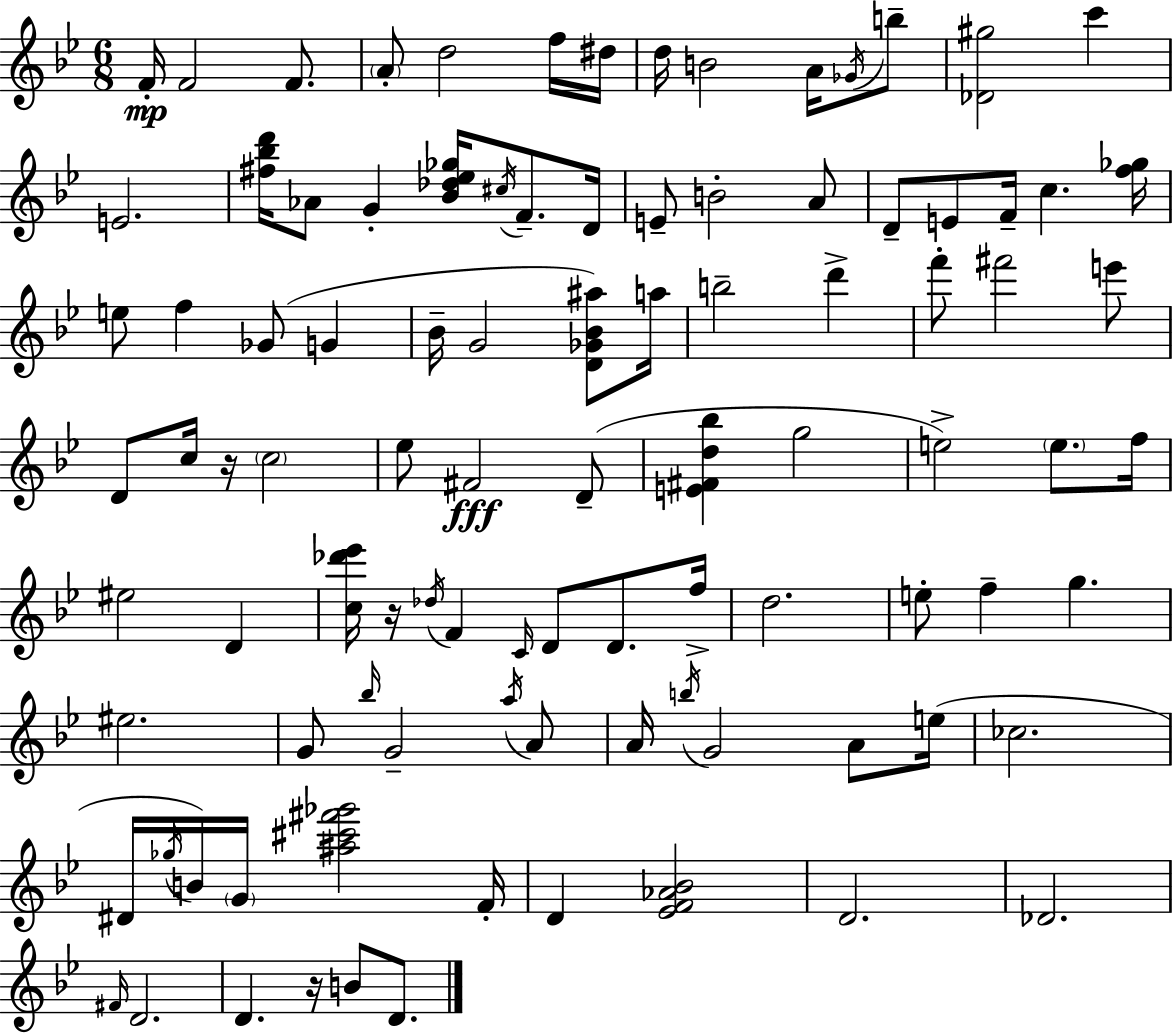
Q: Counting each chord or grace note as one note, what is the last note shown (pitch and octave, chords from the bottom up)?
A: D4